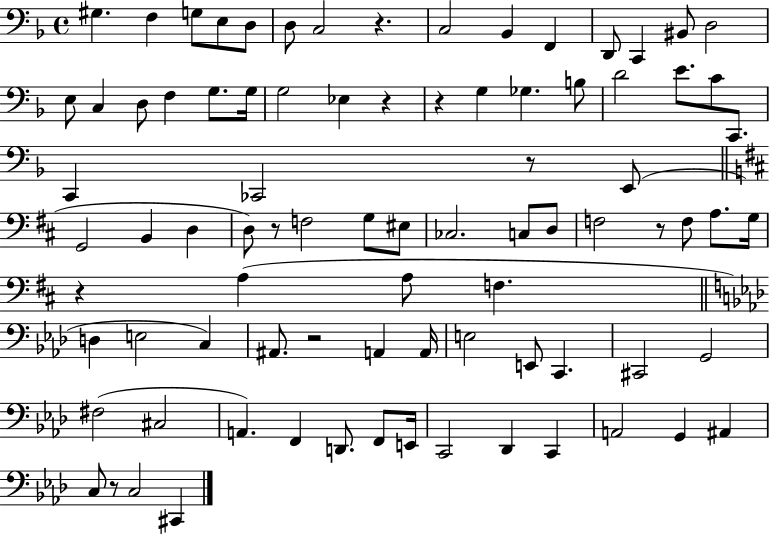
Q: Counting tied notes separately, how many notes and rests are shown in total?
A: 85